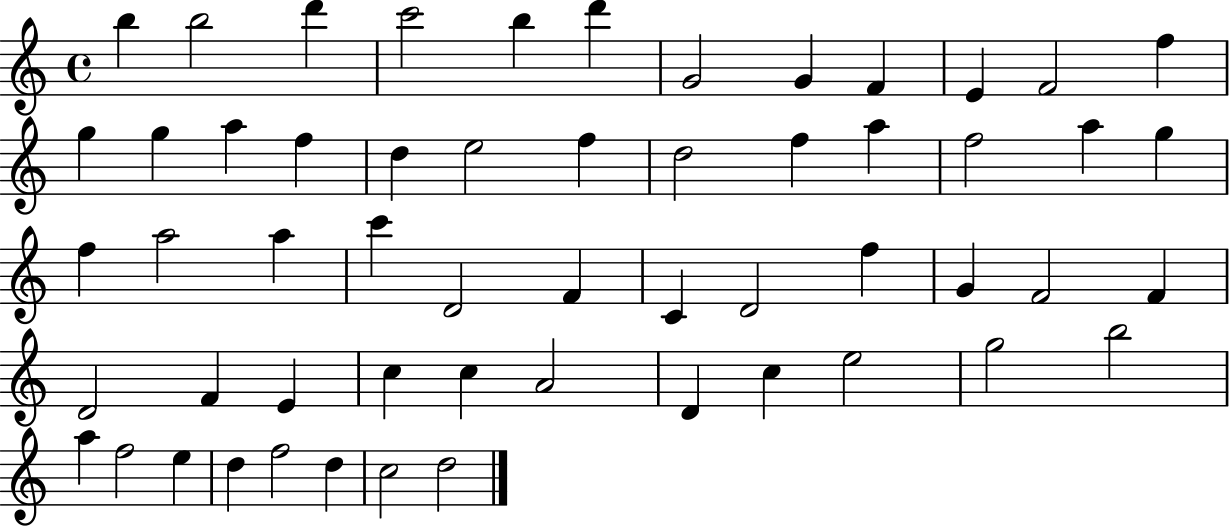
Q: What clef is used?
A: treble